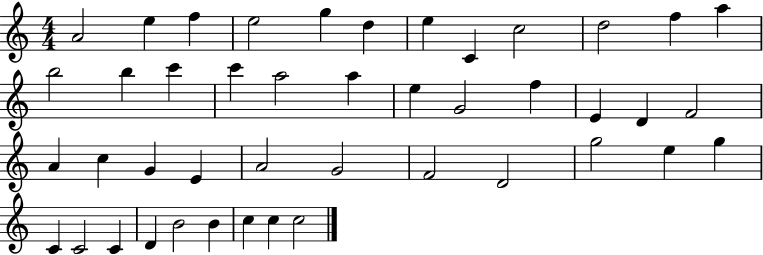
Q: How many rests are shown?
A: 0